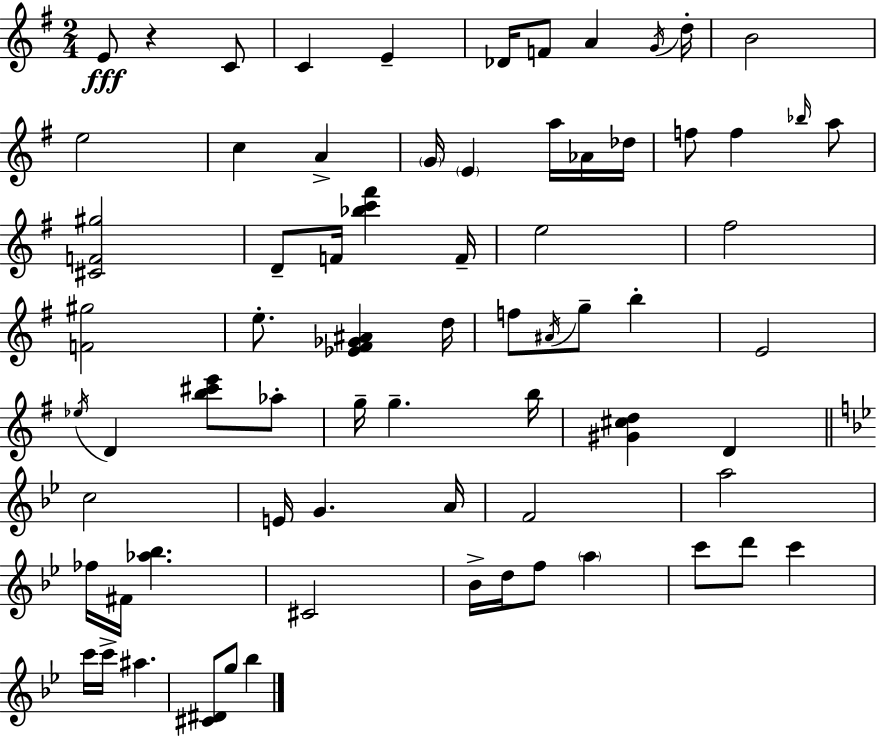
E4/e R/q C4/e C4/q E4/q Db4/s F4/e A4/q {G4/s} D5/s B4/h E5/h C5/q A4/q G4/s E4/q A5/s Ab4/s Db5/s F5/e F5/q {Bb5/s} A5/e [C#4,F4,G#5]/h D4/e F4/s [Bb5,C6,F#6]/q F4/s E5/h F#5/h [F4,G#5]/h E5/e. [Eb4,F#4,Gb4,A#4]/q D5/s F5/e {A#4/s} G5/e B5/q E4/h {Eb5/s} D4/q [B5,C#6,E6]/e Ab5/e G5/s G5/q. B5/s [G#4,C#5,D5]/q D4/q C5/h E4/s G4/q. A4/s F4/h A5/h Fb5/s F#4/s [Ab5,Bb5]/q. C#4/h Bb4/s D5/s F5/e A5/q C6/e D6/e C6/q C6/s C6/s A#5/q. [C#4,D#4]/e G5/e Bb5/q